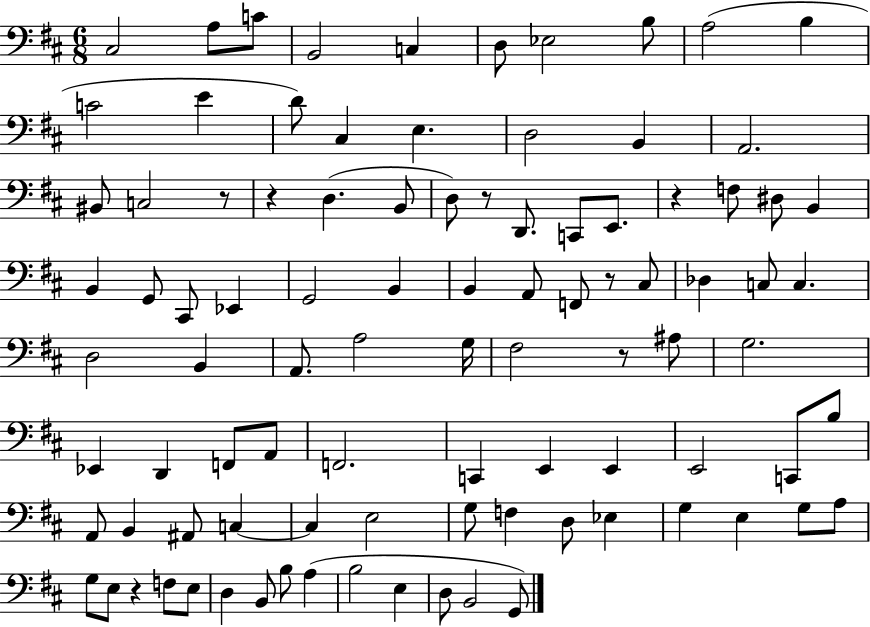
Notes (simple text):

C#3/h A3/e C4/e B2/h C3/q D3/e Eb3/h B3/e A3/h B3/q C4/h E4/q D4/e C#3/q E3/q. D3/h B2/q A2/h. B#2/e C3/h R/e R/q D3/q. B2/e D3/e R/e D2/e. C2/e E2/e. R/q F3/e D#3/e B2/q B2/q G2/e C#2/e Eb2/q G2/h B2/q B2/q A2/e F2/e R/e C#3/e Db3/q C3/e C3/q. D3/h B2/q A2/e. A3/h G3/s F#3/h R/e A#3/e G3/h. Eb2/q D2/q F2/e A2/e F2/h. C2/q E2/q E2/q E2/h C2/e B3/e A2/e B2/q A#2/e C3/q C3/q E3/h G3/e F3/q D3/e Eb3/q G3/q E3/q G3/e A3/e G3/e E3/e R/q F3/e E3/e D3/q B2/e B3/e A3/q B3/h E3/q D3/e B2/h G2/e